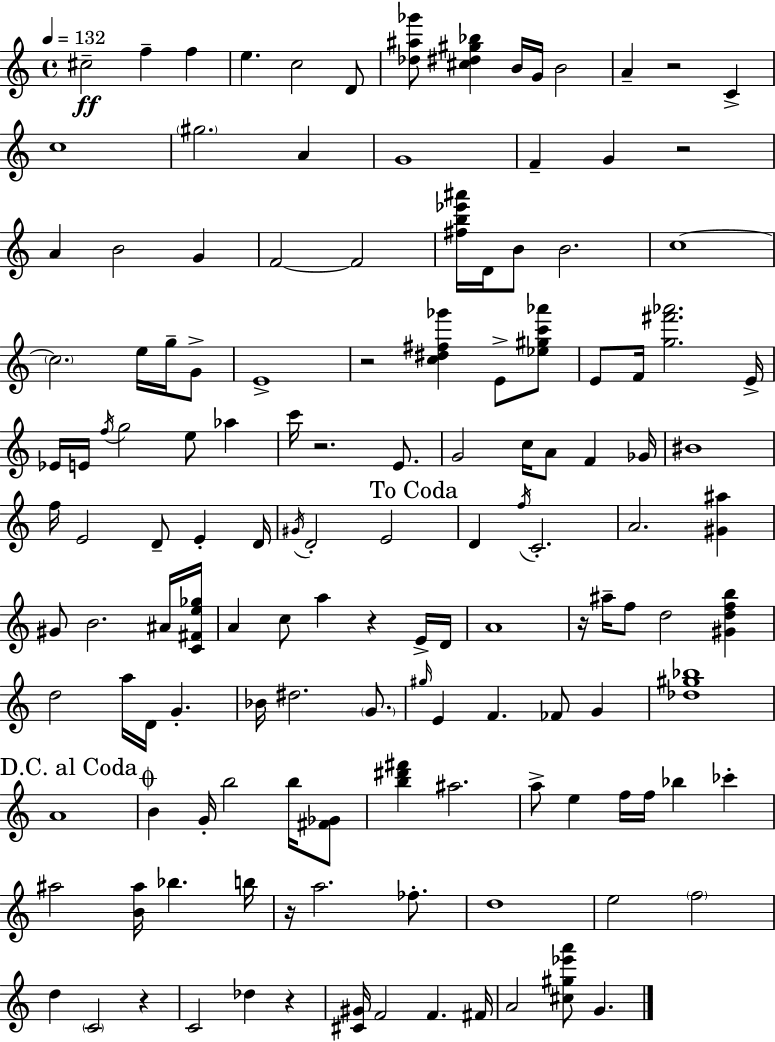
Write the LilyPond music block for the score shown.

{
  \clef treble
  \time 4/4
  \defaultTimeSignature
  \key c \major
  \tempo 4 = 132
  cis''2--\ff f''4-- f''4 | e''4. c''2 d'8 | <des'' ais'' ges'''>8 <cis'' dis'' gis'' bes''>4 b'16 g'16 b'2 | a'4-- r2 c'4-> | \break c''1 | \parenthesize gis''2. a'4 | g'1 | f'4-- g'4 r2 | \break a'4 b'2 g'4 | f'2~ f'2 | <fis'' b'' ees''' ais'''>16 d'16 b'8 b'2. | c''1~ | \break \parenthesize c''2. e''16 g''16-- g'8-> | e'1-> | r2 <c'' dis'' fis'' ges'''>4 e'8-> <ees'' gis'' c''' aes'''>8 | e'8 f'16 <g'' fis''' aes'''>2. e'16-> | \break ees'16 e'16 \acciaccatura { f''16 } g''2 e''8 aes''4 | c'''16 r2. e'8. | g'2 c''16 a'8 f'4 ges'16 | bis'1 | \break f''16 e'2 d'8-- e'4-. d'16 | \acciaccatura { gis'16 } d'2-. e'2 | \once \override Score.RehearsalMark.break-visibility = #begin-of-line-invisible \once \override Score.RehearsalMark.self-alignment-X = #RIGHT \mark "To Coda" d'4 \acciaccatura { f''16 } c'2.-. | a'2. <gis' ais''>4 | \break gis'8 b'2. ais'16 <c' fis' e'' ges''>16 | a'4 c''8 a''4 r4 e'16-> d'16 | a'1 | r16 ais''16-- f''8 d''2 <gis' d'' f'' b''>4 | \break d''2 a''16 d'16 g'4.-. | bes'16 dis''2. \parenthesize g'8. | \grace { gis''16 } e'4 f'4. fes'8 g'4 | <des'' gis'' bes''>1 | \break a'1 | \once \override Score.RehearsalMark.break-visibility = #begin-of-line-invisible \once \override Score.RehearsalMark.self-alignment-X = #RIGHT \mark "D.C. al Coda" <>^\markup { \musicglyph "scripts.coda" } b'4 g'16-. b''2 b''16 <fis' ges'>8 | <b'' dis''' fis'''>4 ais''2. | a''8-> e''4 f''16 f''16 bes''4 ces'''4-. | \break ais''2 <b' ais''>16 bes''4. b''16 | r16 a''2. fes''8.-. | d''1 | e''2 \parenthesize f''2 | \break d''4 \parenthesize c'2 r4 | c'2 des''4 r4 | <cis' gis'>16 f'2 f'4. fis'16 | a'2 <cis'' gis'' ees''' a'''>8 g'4. | \break \bar "|."
}